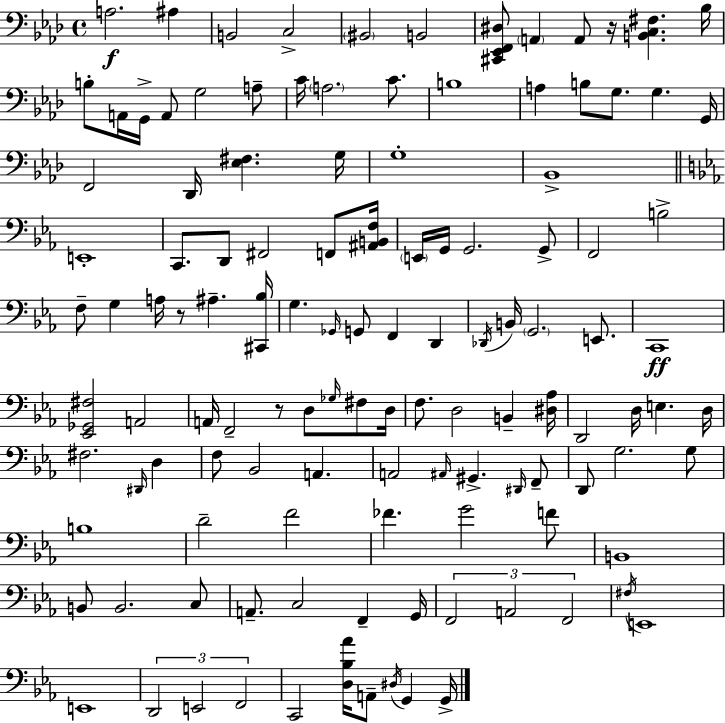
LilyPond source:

{
  \clef bass
  \time 4/4
  \defaultTimeSignature
  \key aes \major
  a2.\f ais4 | b,2 c2-> | \parenthesize bis,2 b,2 | <cis, ees, f, dis>8 \parenthesize a,4 a,8 r16 <b, c fis>4. bes16 | \break b8-. a,16 g,16-> a,8 g2 a8-- | c'16 \parenthesize a2. c'8. | b1 | a4 b8 g8. g4. g,16 | \break f,2 des,16 <ees fis>4. g16 | g1-. | bes,1-> | \bar "||" \break \key ees \major e,1-. | c,8. d,8 fis,2 f,8 <ais, b, f>16 | \parenthesize e,16 g,16 g,2. g,8-> | f,2 b2-> | \break f8-- g4 a16 r8 ais4.-- <cis, bes>16 | g4. \grace { ges,16 } g,8 f,4 d,4 | \acciaccatura { des,16 } b,16 \parenthesize g,2. e,8. | c,1\ff | \break <ees, ges, fis>2 a,2 | a,16 f,2-- r8 d8 \grace { ges16 } fis8 d16 | f8. d2 b,4-- <dis aes>16 | d,2 d16 e4. d16 | \break fis2. \grace { dis,16 } d4 | f8 bes,2 a,4. | a,2 \grace { ais,16 } gis,4.-> \grace { dis,16 } f,8-- | d,8 g2. g8 | \break b1 | d'2-- f'2 | fes'4. g'2 f'8 | b,1 | \break b,8 b,2. c8 | a,8.-- c2 f,4-- g,16 | \tuplet 3/2 { f,2 a,2 f,2 } | \acciaccatura { fis16 } e,1 | \break e,1 | \tuplet 3/2 { d,2 e,2 f,2 } | c,2 <d bes aes'>16 a,8-- \acciaccatura { dis16 } g,4 g,16-> | \bar "|."
}